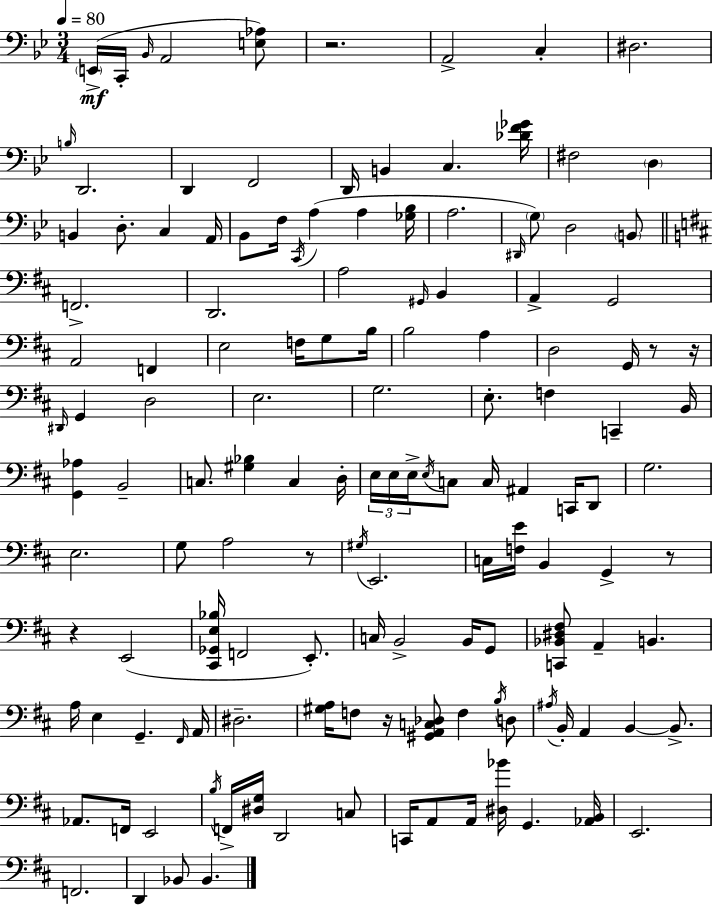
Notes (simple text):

E2/s C2/s {Bb2/s} A2/h [E3,Ab3]/e R/h. A2/h C3/q D#3/h. {B3/s} D2/h. D2/q F2/h D2/s B2/q C3/q. [Db4,F4,Gb4]/s F#3/h D3/q B2/q D3/e. C3/q A2/s Bb2/e F3/s {C2/s} A3/q A3/q [Gb3,Bb3]/s A3/h. {D#2/s} G3/e D3/h B2/e F2/h. D2/h. A3/h {G#2/s} B2/q A2/q G2/h A2/h F2/q E3/h F3/s G3/e B3/s B3/h A3/q D3/h G2/s R/e R/s {D#2/s} G2/q D3/h E3/h. G3/h. E3/e. F3/q C2/q B2/s [G2,Ab3]/q B2/h C3/e. [G#3,Bb3]/q C3/q D3/s 3(E3/s E3/s E3/s) {E3/s} C3/e C3/s A#2/q C2/s D2/e G3/h. E3/h. G3/e A3/h R/e {G#3/s} E2/h. C3/s [F3,E4]/s B2/q G2/q R/e R/q E2/h [C#2,Gb2,E3,Bb3]/s F2/h E2/e. C3/s B2/h B2/s G2/e [C2,Bb2,D#3,F#3]/e A2/q B2/q. A3/s E3/q G2/q. {F#2/s} A2/s D#3/h. [G#3,A3]/s F3/e R/s [G#2,A2,C3,Db3]/e F3/q {B3/s} D3/e {A#3/s} B2/s A2/q B2/q B2/e. Ab2/e. F2/s E2/h {B3/s} F2/s [D#3,G3]/s D2/h C3/e C2/s A2/e A2/s [D#3,Bb4]/s G2/q. [Ab2,B2]/s E2/h. F2/h. D2/q Bb2/e Bb2/q.